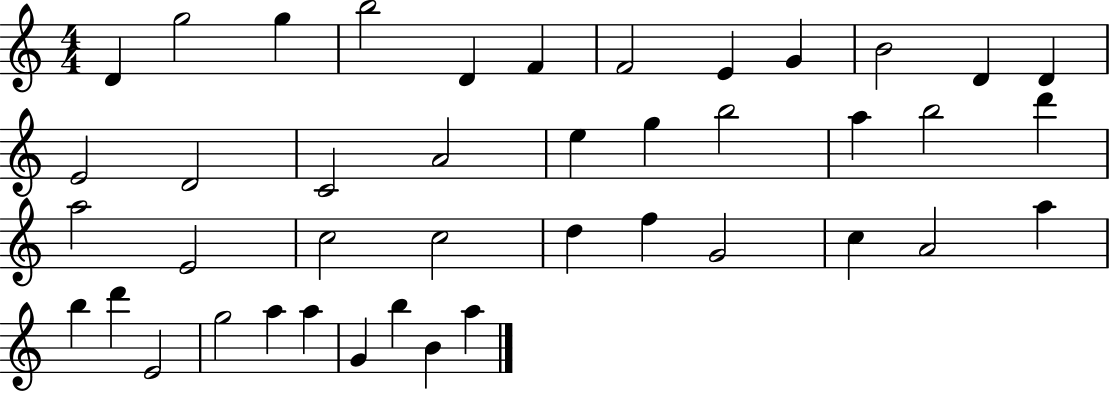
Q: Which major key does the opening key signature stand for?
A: C major